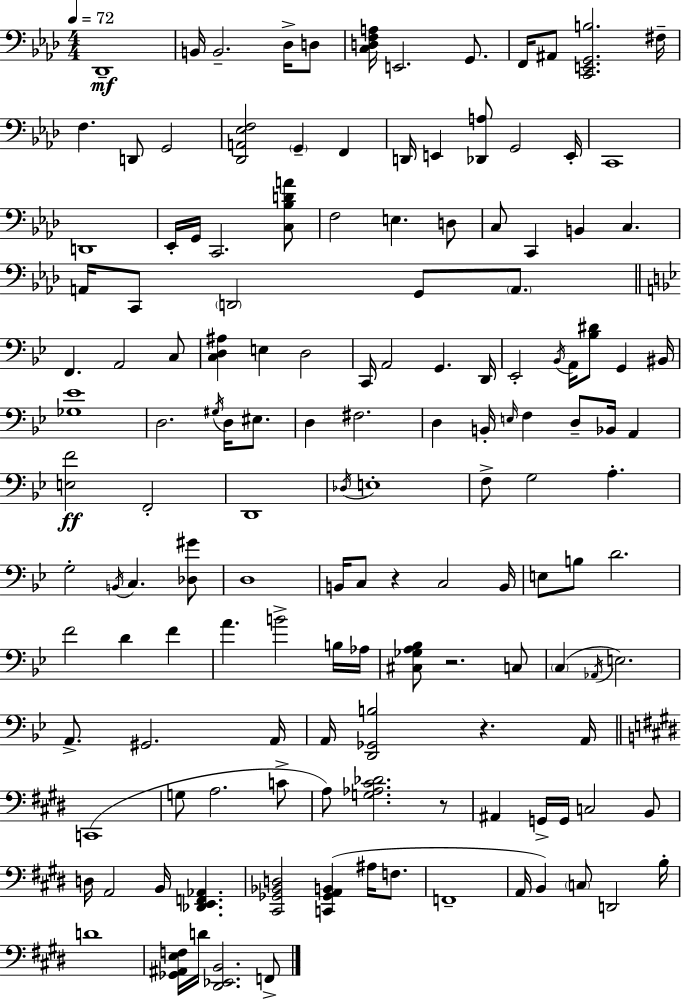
{
  \clef bass
  \numericTimeSignature
  \time 4/4
  \key aes \major
  \tempo 4 = 72
  des,1--\mf | b,16 b,2.-- des16-> d8 | <c d f a>16 e,2. g,8. | f,16 ais,8 <c, e, g, b>2. fis16-- | \break f4. d,8 g,2 | <des, a, ees f>2 \parenthesize g,4-- f,4 | d,16 e,4 <des, a>8 g,2 e,16-. | c,1 | \break d,1 | ees,16-. g,16 c,2. <c bes d' a'>8 | f2 e4. d8 | c8 c,4 b,4 c4. | \break a,16 c,8 \parenthesize d,2 g,8 \parenthesize a,8. | \bar "||" \break \key g \minor f,4. a,2 c8 | <c d ais>4 e4 d2 | c,16 a,2 g,4. d,16 | ees,2-. \acciaccatura { bes,16 } a,16 <bes dis'>8 g,4 bis,16 | \break <ges ees'>1 | d2. \acciaccatura { gis16 } d16 eis8. | d4 fis2. | d4 b,16-. \grace { e16 } f4 d8-- bes,16 a,4 | \break <e f'>2\ff f,2-. | d,1 | \acciaccatura { des16 } e1-. | f8-> g2 a4.-. | \break g2-. \acciaccatura { b,16 } c4. <des gis'>8 | d1 | b,16 c8 r4 c2 b,16 | e8 b8 d'2. | \break f'2 d'4 f'4 | a'4. b'2-> b16 aes16 | <cis ges a bes>8 r2. c8 | \parenthesize c4( \acciaccatura { aes,16 } e2.) | \break a,8.-> gis,2. a,16 | a,16 <d, ges, b>2 r4. a,16 | \bar "||" \break \key e \major c,1( | g8 a2. c'8-> | a8) <g aes cis' des'>2. r8 | ais,4 g,16-> g,16 c2 b,8 | \break d16 a,2 b,16 <des, e, f, aes,>4. | <cis, ges, bes, d>2 <c, ges, a, b,>4( ais16 f8. | f,1-- | a,16 b,4) \parenthesize c8 d,2 b16-. | \break d'1 | <ges, ais, e f>16 d'16 <dis, ees, b,>2. f,8-> | \bar "|."
}